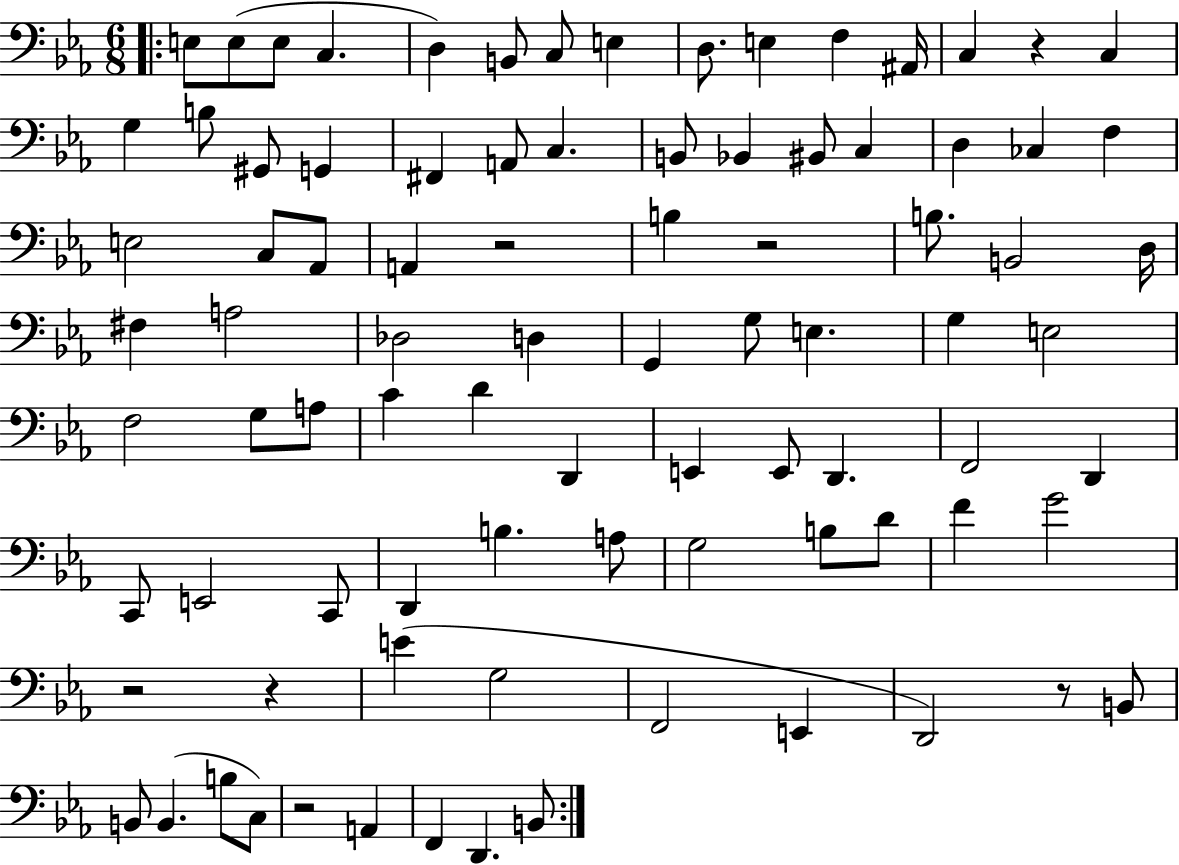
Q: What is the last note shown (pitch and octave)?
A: B2